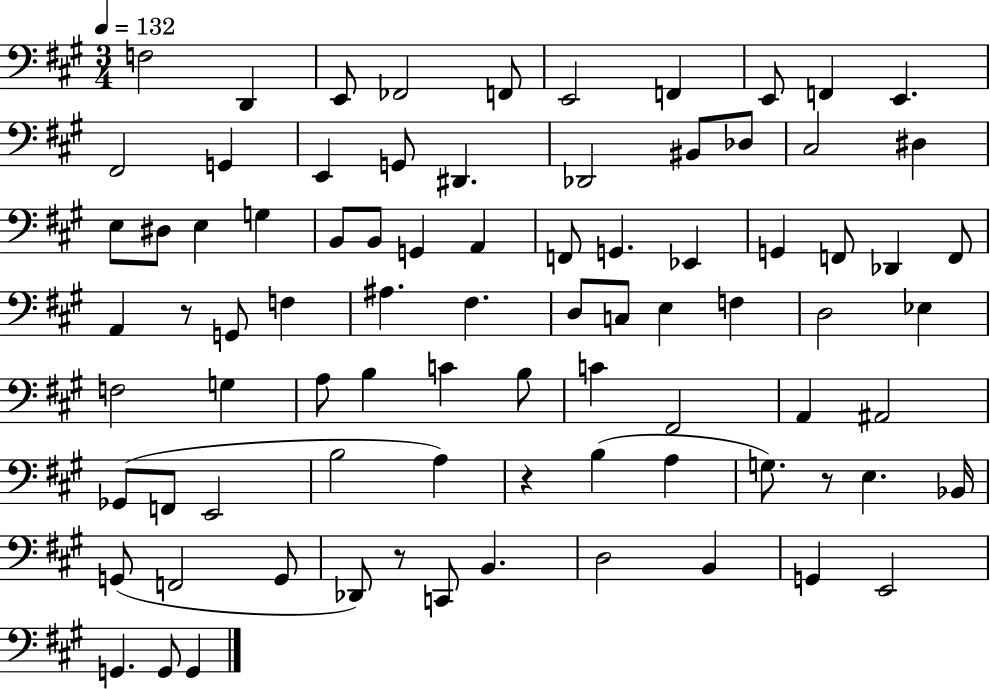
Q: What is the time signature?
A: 3/4